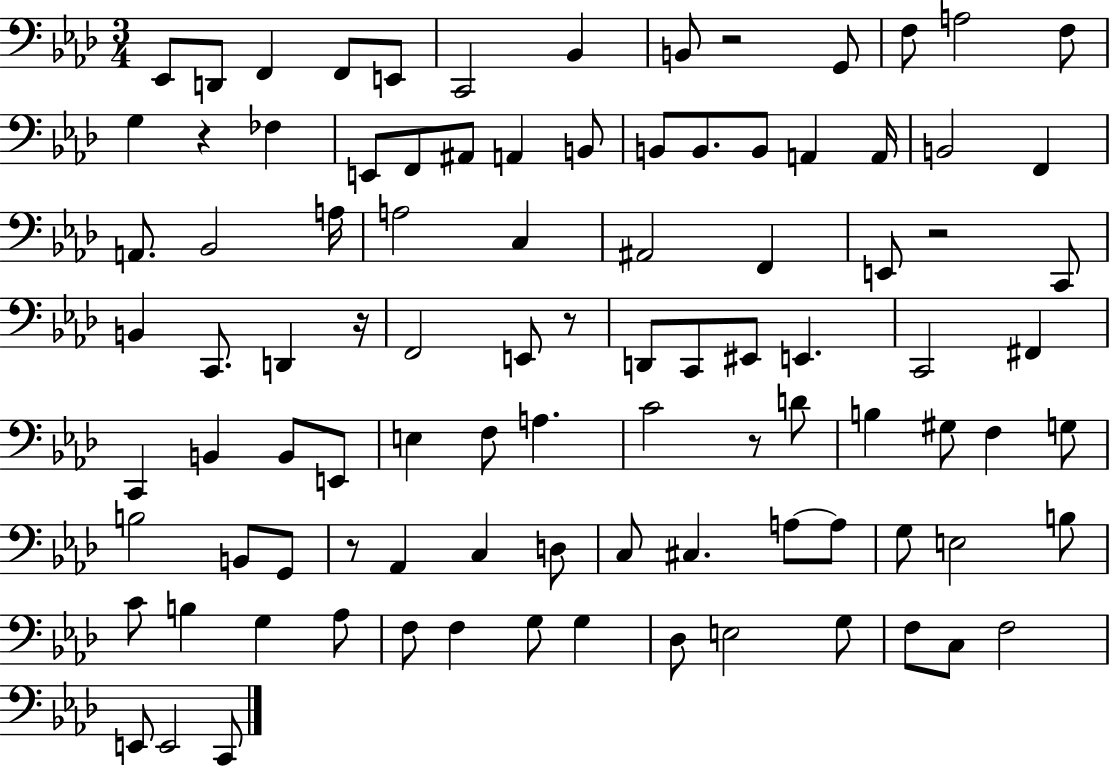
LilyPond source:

{
  \clef bass
  \numericTimeSignature
  \time 3/4
  \key aes \major
  ees,8 d,8 f,4 f,8 e,8 | c,2 bes,4 | b,8 r2 g,8 | f8 a2 f8 | \break g4 r4 fes4 | e,8 f,8 ais,8 a,4 b,8 | b,8 b,8. b,8 a,4 a,16 | b,2 f,4 | \break a,8. bes,2 a16 | a2 c4 | ais,2 f,4 | e,8 r2 c,8 | \break b,4 c,8. d,4 r16 | f,2 e,8 r8 | d,8 c,8 eis,8 e,4. | c,2 fis,4 | \break c,4 b,4 b,8 e,8 | e4 f8 a4. | c'2 r8 d'8 | b4 gis8 f4 g8 | \break b2 b,8 g,8 | r8 aes,4 c4 d8 | c8 cis4. a8~ a8 | g8 e2 b8 | \break c'8 b4 g4 aes8 | f8 f4 g8 g4 | des8 e2 g8 | f8 c8 f2 | \break e,8 e,2 c,8 | \bar "|."
}